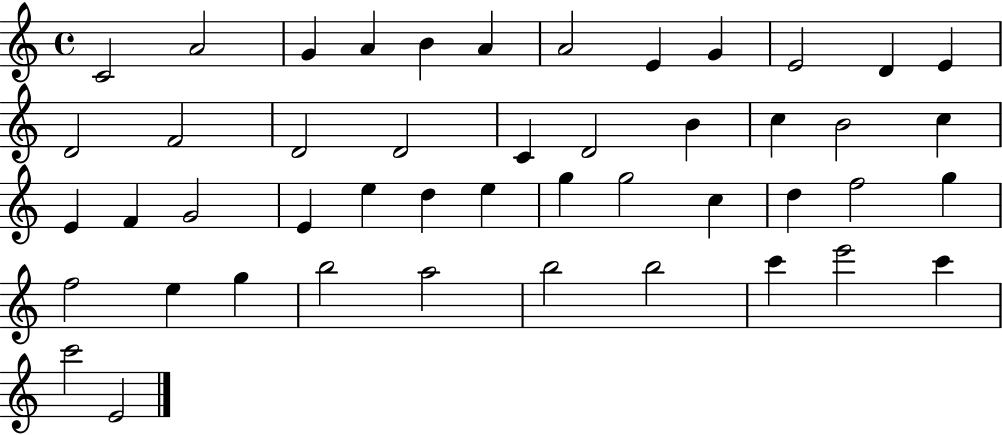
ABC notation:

X:1
T:
M:C
L:1/8
K:C
C4 A4 | G2 A2 B2 A2 | A4 E2 G2 | E4 D2 E2 |
D4 F4 | D4 D4 | C2 D4 B2 | c2 B4 c2 |
E2 F2 G4 | E2 e2 d2 e2 | g2 g4 c2 | d2 f4 g2 |
f4 e2 g2 | b4 a4 | b4 b4 | c'2 e'4 c'2 |
c'4 E4 |]